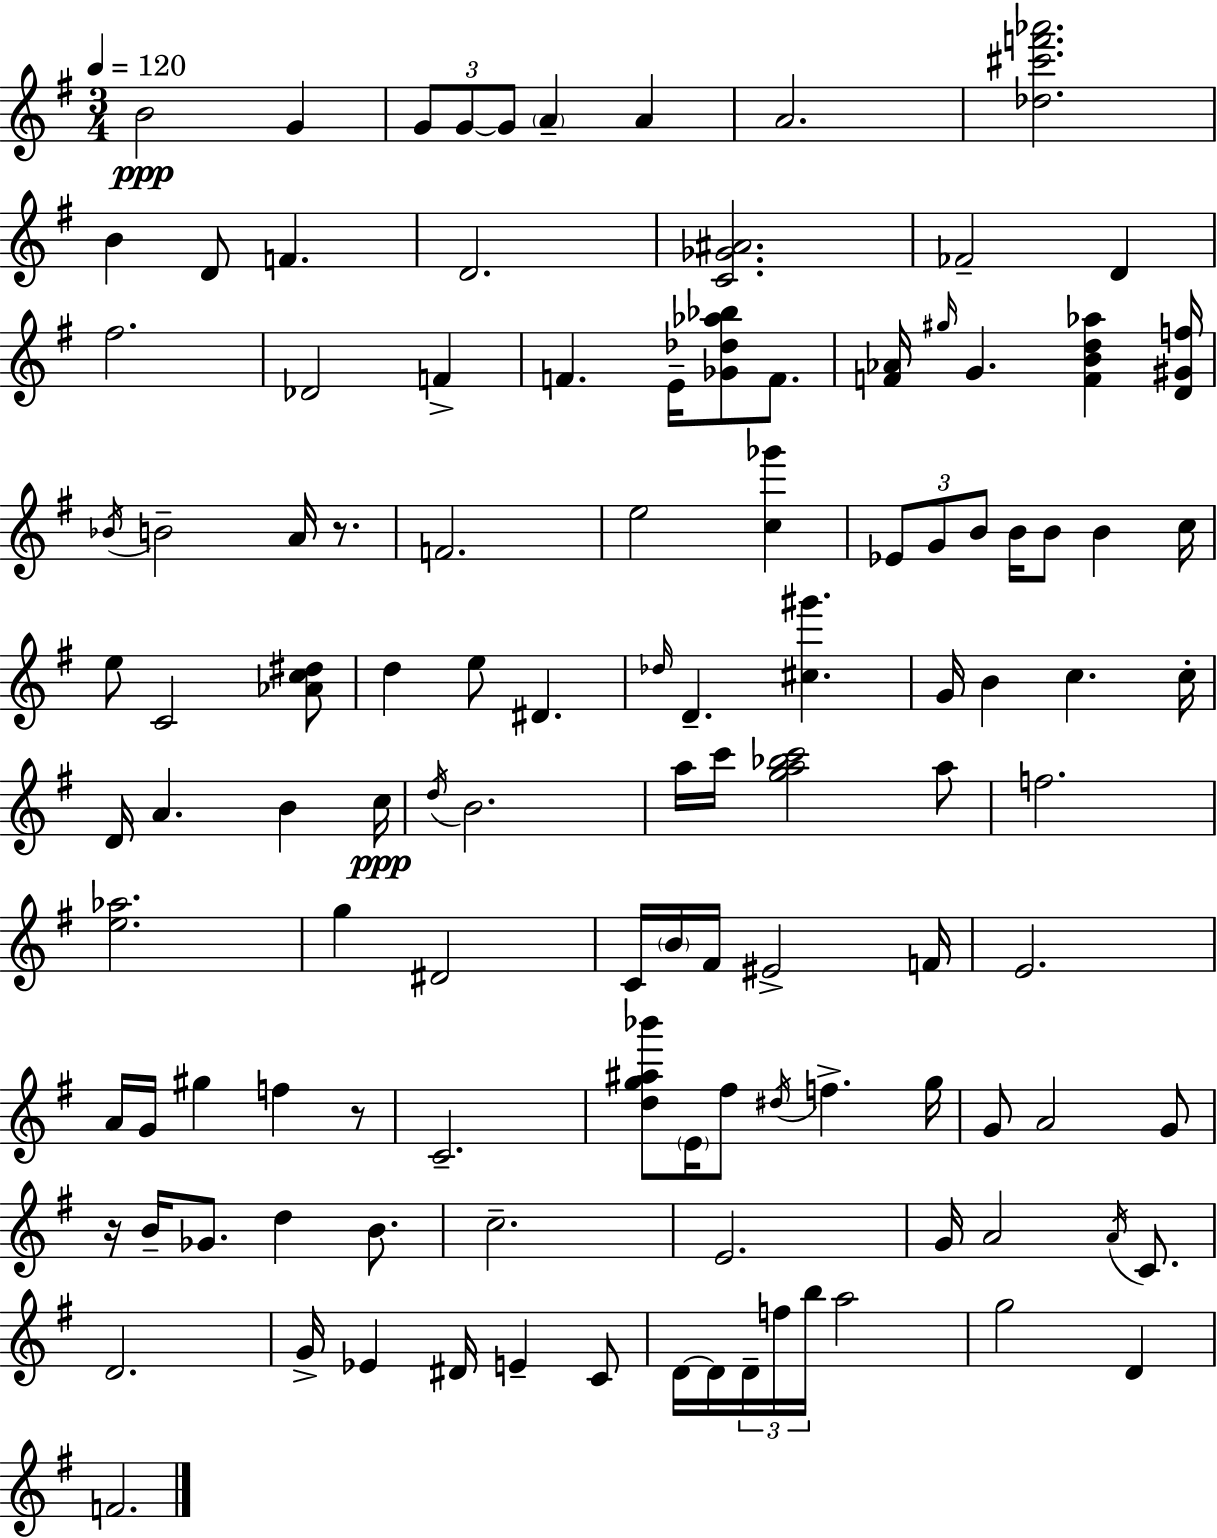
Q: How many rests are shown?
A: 3